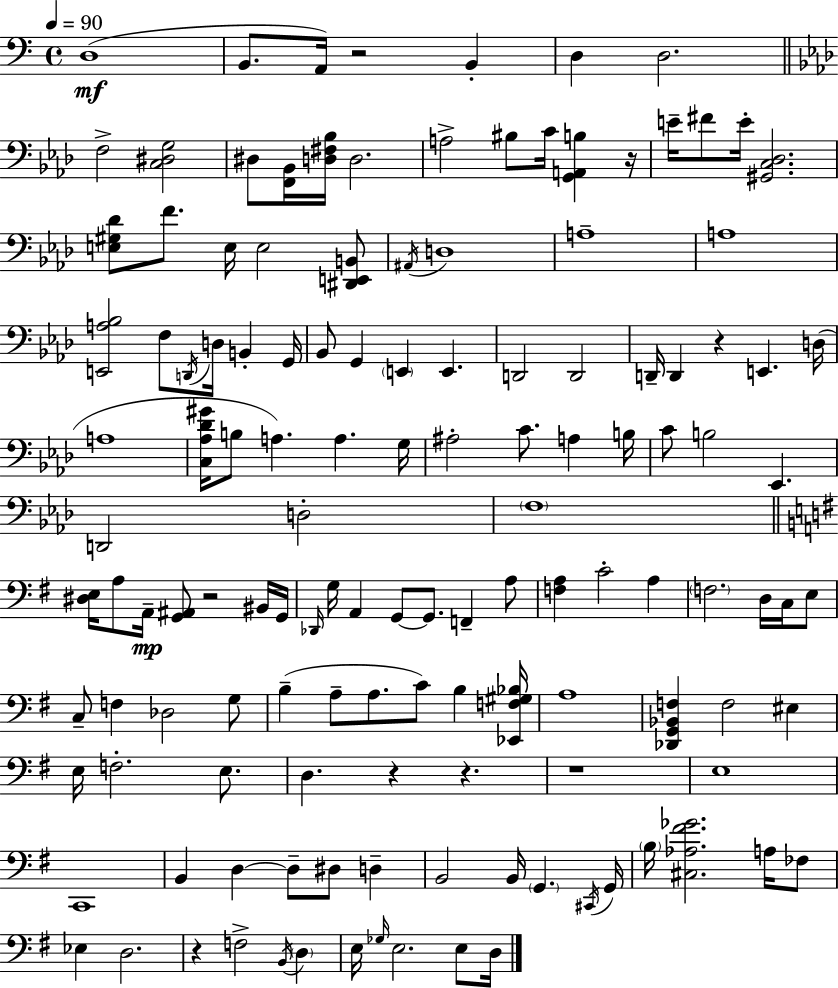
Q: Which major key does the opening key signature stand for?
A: C major